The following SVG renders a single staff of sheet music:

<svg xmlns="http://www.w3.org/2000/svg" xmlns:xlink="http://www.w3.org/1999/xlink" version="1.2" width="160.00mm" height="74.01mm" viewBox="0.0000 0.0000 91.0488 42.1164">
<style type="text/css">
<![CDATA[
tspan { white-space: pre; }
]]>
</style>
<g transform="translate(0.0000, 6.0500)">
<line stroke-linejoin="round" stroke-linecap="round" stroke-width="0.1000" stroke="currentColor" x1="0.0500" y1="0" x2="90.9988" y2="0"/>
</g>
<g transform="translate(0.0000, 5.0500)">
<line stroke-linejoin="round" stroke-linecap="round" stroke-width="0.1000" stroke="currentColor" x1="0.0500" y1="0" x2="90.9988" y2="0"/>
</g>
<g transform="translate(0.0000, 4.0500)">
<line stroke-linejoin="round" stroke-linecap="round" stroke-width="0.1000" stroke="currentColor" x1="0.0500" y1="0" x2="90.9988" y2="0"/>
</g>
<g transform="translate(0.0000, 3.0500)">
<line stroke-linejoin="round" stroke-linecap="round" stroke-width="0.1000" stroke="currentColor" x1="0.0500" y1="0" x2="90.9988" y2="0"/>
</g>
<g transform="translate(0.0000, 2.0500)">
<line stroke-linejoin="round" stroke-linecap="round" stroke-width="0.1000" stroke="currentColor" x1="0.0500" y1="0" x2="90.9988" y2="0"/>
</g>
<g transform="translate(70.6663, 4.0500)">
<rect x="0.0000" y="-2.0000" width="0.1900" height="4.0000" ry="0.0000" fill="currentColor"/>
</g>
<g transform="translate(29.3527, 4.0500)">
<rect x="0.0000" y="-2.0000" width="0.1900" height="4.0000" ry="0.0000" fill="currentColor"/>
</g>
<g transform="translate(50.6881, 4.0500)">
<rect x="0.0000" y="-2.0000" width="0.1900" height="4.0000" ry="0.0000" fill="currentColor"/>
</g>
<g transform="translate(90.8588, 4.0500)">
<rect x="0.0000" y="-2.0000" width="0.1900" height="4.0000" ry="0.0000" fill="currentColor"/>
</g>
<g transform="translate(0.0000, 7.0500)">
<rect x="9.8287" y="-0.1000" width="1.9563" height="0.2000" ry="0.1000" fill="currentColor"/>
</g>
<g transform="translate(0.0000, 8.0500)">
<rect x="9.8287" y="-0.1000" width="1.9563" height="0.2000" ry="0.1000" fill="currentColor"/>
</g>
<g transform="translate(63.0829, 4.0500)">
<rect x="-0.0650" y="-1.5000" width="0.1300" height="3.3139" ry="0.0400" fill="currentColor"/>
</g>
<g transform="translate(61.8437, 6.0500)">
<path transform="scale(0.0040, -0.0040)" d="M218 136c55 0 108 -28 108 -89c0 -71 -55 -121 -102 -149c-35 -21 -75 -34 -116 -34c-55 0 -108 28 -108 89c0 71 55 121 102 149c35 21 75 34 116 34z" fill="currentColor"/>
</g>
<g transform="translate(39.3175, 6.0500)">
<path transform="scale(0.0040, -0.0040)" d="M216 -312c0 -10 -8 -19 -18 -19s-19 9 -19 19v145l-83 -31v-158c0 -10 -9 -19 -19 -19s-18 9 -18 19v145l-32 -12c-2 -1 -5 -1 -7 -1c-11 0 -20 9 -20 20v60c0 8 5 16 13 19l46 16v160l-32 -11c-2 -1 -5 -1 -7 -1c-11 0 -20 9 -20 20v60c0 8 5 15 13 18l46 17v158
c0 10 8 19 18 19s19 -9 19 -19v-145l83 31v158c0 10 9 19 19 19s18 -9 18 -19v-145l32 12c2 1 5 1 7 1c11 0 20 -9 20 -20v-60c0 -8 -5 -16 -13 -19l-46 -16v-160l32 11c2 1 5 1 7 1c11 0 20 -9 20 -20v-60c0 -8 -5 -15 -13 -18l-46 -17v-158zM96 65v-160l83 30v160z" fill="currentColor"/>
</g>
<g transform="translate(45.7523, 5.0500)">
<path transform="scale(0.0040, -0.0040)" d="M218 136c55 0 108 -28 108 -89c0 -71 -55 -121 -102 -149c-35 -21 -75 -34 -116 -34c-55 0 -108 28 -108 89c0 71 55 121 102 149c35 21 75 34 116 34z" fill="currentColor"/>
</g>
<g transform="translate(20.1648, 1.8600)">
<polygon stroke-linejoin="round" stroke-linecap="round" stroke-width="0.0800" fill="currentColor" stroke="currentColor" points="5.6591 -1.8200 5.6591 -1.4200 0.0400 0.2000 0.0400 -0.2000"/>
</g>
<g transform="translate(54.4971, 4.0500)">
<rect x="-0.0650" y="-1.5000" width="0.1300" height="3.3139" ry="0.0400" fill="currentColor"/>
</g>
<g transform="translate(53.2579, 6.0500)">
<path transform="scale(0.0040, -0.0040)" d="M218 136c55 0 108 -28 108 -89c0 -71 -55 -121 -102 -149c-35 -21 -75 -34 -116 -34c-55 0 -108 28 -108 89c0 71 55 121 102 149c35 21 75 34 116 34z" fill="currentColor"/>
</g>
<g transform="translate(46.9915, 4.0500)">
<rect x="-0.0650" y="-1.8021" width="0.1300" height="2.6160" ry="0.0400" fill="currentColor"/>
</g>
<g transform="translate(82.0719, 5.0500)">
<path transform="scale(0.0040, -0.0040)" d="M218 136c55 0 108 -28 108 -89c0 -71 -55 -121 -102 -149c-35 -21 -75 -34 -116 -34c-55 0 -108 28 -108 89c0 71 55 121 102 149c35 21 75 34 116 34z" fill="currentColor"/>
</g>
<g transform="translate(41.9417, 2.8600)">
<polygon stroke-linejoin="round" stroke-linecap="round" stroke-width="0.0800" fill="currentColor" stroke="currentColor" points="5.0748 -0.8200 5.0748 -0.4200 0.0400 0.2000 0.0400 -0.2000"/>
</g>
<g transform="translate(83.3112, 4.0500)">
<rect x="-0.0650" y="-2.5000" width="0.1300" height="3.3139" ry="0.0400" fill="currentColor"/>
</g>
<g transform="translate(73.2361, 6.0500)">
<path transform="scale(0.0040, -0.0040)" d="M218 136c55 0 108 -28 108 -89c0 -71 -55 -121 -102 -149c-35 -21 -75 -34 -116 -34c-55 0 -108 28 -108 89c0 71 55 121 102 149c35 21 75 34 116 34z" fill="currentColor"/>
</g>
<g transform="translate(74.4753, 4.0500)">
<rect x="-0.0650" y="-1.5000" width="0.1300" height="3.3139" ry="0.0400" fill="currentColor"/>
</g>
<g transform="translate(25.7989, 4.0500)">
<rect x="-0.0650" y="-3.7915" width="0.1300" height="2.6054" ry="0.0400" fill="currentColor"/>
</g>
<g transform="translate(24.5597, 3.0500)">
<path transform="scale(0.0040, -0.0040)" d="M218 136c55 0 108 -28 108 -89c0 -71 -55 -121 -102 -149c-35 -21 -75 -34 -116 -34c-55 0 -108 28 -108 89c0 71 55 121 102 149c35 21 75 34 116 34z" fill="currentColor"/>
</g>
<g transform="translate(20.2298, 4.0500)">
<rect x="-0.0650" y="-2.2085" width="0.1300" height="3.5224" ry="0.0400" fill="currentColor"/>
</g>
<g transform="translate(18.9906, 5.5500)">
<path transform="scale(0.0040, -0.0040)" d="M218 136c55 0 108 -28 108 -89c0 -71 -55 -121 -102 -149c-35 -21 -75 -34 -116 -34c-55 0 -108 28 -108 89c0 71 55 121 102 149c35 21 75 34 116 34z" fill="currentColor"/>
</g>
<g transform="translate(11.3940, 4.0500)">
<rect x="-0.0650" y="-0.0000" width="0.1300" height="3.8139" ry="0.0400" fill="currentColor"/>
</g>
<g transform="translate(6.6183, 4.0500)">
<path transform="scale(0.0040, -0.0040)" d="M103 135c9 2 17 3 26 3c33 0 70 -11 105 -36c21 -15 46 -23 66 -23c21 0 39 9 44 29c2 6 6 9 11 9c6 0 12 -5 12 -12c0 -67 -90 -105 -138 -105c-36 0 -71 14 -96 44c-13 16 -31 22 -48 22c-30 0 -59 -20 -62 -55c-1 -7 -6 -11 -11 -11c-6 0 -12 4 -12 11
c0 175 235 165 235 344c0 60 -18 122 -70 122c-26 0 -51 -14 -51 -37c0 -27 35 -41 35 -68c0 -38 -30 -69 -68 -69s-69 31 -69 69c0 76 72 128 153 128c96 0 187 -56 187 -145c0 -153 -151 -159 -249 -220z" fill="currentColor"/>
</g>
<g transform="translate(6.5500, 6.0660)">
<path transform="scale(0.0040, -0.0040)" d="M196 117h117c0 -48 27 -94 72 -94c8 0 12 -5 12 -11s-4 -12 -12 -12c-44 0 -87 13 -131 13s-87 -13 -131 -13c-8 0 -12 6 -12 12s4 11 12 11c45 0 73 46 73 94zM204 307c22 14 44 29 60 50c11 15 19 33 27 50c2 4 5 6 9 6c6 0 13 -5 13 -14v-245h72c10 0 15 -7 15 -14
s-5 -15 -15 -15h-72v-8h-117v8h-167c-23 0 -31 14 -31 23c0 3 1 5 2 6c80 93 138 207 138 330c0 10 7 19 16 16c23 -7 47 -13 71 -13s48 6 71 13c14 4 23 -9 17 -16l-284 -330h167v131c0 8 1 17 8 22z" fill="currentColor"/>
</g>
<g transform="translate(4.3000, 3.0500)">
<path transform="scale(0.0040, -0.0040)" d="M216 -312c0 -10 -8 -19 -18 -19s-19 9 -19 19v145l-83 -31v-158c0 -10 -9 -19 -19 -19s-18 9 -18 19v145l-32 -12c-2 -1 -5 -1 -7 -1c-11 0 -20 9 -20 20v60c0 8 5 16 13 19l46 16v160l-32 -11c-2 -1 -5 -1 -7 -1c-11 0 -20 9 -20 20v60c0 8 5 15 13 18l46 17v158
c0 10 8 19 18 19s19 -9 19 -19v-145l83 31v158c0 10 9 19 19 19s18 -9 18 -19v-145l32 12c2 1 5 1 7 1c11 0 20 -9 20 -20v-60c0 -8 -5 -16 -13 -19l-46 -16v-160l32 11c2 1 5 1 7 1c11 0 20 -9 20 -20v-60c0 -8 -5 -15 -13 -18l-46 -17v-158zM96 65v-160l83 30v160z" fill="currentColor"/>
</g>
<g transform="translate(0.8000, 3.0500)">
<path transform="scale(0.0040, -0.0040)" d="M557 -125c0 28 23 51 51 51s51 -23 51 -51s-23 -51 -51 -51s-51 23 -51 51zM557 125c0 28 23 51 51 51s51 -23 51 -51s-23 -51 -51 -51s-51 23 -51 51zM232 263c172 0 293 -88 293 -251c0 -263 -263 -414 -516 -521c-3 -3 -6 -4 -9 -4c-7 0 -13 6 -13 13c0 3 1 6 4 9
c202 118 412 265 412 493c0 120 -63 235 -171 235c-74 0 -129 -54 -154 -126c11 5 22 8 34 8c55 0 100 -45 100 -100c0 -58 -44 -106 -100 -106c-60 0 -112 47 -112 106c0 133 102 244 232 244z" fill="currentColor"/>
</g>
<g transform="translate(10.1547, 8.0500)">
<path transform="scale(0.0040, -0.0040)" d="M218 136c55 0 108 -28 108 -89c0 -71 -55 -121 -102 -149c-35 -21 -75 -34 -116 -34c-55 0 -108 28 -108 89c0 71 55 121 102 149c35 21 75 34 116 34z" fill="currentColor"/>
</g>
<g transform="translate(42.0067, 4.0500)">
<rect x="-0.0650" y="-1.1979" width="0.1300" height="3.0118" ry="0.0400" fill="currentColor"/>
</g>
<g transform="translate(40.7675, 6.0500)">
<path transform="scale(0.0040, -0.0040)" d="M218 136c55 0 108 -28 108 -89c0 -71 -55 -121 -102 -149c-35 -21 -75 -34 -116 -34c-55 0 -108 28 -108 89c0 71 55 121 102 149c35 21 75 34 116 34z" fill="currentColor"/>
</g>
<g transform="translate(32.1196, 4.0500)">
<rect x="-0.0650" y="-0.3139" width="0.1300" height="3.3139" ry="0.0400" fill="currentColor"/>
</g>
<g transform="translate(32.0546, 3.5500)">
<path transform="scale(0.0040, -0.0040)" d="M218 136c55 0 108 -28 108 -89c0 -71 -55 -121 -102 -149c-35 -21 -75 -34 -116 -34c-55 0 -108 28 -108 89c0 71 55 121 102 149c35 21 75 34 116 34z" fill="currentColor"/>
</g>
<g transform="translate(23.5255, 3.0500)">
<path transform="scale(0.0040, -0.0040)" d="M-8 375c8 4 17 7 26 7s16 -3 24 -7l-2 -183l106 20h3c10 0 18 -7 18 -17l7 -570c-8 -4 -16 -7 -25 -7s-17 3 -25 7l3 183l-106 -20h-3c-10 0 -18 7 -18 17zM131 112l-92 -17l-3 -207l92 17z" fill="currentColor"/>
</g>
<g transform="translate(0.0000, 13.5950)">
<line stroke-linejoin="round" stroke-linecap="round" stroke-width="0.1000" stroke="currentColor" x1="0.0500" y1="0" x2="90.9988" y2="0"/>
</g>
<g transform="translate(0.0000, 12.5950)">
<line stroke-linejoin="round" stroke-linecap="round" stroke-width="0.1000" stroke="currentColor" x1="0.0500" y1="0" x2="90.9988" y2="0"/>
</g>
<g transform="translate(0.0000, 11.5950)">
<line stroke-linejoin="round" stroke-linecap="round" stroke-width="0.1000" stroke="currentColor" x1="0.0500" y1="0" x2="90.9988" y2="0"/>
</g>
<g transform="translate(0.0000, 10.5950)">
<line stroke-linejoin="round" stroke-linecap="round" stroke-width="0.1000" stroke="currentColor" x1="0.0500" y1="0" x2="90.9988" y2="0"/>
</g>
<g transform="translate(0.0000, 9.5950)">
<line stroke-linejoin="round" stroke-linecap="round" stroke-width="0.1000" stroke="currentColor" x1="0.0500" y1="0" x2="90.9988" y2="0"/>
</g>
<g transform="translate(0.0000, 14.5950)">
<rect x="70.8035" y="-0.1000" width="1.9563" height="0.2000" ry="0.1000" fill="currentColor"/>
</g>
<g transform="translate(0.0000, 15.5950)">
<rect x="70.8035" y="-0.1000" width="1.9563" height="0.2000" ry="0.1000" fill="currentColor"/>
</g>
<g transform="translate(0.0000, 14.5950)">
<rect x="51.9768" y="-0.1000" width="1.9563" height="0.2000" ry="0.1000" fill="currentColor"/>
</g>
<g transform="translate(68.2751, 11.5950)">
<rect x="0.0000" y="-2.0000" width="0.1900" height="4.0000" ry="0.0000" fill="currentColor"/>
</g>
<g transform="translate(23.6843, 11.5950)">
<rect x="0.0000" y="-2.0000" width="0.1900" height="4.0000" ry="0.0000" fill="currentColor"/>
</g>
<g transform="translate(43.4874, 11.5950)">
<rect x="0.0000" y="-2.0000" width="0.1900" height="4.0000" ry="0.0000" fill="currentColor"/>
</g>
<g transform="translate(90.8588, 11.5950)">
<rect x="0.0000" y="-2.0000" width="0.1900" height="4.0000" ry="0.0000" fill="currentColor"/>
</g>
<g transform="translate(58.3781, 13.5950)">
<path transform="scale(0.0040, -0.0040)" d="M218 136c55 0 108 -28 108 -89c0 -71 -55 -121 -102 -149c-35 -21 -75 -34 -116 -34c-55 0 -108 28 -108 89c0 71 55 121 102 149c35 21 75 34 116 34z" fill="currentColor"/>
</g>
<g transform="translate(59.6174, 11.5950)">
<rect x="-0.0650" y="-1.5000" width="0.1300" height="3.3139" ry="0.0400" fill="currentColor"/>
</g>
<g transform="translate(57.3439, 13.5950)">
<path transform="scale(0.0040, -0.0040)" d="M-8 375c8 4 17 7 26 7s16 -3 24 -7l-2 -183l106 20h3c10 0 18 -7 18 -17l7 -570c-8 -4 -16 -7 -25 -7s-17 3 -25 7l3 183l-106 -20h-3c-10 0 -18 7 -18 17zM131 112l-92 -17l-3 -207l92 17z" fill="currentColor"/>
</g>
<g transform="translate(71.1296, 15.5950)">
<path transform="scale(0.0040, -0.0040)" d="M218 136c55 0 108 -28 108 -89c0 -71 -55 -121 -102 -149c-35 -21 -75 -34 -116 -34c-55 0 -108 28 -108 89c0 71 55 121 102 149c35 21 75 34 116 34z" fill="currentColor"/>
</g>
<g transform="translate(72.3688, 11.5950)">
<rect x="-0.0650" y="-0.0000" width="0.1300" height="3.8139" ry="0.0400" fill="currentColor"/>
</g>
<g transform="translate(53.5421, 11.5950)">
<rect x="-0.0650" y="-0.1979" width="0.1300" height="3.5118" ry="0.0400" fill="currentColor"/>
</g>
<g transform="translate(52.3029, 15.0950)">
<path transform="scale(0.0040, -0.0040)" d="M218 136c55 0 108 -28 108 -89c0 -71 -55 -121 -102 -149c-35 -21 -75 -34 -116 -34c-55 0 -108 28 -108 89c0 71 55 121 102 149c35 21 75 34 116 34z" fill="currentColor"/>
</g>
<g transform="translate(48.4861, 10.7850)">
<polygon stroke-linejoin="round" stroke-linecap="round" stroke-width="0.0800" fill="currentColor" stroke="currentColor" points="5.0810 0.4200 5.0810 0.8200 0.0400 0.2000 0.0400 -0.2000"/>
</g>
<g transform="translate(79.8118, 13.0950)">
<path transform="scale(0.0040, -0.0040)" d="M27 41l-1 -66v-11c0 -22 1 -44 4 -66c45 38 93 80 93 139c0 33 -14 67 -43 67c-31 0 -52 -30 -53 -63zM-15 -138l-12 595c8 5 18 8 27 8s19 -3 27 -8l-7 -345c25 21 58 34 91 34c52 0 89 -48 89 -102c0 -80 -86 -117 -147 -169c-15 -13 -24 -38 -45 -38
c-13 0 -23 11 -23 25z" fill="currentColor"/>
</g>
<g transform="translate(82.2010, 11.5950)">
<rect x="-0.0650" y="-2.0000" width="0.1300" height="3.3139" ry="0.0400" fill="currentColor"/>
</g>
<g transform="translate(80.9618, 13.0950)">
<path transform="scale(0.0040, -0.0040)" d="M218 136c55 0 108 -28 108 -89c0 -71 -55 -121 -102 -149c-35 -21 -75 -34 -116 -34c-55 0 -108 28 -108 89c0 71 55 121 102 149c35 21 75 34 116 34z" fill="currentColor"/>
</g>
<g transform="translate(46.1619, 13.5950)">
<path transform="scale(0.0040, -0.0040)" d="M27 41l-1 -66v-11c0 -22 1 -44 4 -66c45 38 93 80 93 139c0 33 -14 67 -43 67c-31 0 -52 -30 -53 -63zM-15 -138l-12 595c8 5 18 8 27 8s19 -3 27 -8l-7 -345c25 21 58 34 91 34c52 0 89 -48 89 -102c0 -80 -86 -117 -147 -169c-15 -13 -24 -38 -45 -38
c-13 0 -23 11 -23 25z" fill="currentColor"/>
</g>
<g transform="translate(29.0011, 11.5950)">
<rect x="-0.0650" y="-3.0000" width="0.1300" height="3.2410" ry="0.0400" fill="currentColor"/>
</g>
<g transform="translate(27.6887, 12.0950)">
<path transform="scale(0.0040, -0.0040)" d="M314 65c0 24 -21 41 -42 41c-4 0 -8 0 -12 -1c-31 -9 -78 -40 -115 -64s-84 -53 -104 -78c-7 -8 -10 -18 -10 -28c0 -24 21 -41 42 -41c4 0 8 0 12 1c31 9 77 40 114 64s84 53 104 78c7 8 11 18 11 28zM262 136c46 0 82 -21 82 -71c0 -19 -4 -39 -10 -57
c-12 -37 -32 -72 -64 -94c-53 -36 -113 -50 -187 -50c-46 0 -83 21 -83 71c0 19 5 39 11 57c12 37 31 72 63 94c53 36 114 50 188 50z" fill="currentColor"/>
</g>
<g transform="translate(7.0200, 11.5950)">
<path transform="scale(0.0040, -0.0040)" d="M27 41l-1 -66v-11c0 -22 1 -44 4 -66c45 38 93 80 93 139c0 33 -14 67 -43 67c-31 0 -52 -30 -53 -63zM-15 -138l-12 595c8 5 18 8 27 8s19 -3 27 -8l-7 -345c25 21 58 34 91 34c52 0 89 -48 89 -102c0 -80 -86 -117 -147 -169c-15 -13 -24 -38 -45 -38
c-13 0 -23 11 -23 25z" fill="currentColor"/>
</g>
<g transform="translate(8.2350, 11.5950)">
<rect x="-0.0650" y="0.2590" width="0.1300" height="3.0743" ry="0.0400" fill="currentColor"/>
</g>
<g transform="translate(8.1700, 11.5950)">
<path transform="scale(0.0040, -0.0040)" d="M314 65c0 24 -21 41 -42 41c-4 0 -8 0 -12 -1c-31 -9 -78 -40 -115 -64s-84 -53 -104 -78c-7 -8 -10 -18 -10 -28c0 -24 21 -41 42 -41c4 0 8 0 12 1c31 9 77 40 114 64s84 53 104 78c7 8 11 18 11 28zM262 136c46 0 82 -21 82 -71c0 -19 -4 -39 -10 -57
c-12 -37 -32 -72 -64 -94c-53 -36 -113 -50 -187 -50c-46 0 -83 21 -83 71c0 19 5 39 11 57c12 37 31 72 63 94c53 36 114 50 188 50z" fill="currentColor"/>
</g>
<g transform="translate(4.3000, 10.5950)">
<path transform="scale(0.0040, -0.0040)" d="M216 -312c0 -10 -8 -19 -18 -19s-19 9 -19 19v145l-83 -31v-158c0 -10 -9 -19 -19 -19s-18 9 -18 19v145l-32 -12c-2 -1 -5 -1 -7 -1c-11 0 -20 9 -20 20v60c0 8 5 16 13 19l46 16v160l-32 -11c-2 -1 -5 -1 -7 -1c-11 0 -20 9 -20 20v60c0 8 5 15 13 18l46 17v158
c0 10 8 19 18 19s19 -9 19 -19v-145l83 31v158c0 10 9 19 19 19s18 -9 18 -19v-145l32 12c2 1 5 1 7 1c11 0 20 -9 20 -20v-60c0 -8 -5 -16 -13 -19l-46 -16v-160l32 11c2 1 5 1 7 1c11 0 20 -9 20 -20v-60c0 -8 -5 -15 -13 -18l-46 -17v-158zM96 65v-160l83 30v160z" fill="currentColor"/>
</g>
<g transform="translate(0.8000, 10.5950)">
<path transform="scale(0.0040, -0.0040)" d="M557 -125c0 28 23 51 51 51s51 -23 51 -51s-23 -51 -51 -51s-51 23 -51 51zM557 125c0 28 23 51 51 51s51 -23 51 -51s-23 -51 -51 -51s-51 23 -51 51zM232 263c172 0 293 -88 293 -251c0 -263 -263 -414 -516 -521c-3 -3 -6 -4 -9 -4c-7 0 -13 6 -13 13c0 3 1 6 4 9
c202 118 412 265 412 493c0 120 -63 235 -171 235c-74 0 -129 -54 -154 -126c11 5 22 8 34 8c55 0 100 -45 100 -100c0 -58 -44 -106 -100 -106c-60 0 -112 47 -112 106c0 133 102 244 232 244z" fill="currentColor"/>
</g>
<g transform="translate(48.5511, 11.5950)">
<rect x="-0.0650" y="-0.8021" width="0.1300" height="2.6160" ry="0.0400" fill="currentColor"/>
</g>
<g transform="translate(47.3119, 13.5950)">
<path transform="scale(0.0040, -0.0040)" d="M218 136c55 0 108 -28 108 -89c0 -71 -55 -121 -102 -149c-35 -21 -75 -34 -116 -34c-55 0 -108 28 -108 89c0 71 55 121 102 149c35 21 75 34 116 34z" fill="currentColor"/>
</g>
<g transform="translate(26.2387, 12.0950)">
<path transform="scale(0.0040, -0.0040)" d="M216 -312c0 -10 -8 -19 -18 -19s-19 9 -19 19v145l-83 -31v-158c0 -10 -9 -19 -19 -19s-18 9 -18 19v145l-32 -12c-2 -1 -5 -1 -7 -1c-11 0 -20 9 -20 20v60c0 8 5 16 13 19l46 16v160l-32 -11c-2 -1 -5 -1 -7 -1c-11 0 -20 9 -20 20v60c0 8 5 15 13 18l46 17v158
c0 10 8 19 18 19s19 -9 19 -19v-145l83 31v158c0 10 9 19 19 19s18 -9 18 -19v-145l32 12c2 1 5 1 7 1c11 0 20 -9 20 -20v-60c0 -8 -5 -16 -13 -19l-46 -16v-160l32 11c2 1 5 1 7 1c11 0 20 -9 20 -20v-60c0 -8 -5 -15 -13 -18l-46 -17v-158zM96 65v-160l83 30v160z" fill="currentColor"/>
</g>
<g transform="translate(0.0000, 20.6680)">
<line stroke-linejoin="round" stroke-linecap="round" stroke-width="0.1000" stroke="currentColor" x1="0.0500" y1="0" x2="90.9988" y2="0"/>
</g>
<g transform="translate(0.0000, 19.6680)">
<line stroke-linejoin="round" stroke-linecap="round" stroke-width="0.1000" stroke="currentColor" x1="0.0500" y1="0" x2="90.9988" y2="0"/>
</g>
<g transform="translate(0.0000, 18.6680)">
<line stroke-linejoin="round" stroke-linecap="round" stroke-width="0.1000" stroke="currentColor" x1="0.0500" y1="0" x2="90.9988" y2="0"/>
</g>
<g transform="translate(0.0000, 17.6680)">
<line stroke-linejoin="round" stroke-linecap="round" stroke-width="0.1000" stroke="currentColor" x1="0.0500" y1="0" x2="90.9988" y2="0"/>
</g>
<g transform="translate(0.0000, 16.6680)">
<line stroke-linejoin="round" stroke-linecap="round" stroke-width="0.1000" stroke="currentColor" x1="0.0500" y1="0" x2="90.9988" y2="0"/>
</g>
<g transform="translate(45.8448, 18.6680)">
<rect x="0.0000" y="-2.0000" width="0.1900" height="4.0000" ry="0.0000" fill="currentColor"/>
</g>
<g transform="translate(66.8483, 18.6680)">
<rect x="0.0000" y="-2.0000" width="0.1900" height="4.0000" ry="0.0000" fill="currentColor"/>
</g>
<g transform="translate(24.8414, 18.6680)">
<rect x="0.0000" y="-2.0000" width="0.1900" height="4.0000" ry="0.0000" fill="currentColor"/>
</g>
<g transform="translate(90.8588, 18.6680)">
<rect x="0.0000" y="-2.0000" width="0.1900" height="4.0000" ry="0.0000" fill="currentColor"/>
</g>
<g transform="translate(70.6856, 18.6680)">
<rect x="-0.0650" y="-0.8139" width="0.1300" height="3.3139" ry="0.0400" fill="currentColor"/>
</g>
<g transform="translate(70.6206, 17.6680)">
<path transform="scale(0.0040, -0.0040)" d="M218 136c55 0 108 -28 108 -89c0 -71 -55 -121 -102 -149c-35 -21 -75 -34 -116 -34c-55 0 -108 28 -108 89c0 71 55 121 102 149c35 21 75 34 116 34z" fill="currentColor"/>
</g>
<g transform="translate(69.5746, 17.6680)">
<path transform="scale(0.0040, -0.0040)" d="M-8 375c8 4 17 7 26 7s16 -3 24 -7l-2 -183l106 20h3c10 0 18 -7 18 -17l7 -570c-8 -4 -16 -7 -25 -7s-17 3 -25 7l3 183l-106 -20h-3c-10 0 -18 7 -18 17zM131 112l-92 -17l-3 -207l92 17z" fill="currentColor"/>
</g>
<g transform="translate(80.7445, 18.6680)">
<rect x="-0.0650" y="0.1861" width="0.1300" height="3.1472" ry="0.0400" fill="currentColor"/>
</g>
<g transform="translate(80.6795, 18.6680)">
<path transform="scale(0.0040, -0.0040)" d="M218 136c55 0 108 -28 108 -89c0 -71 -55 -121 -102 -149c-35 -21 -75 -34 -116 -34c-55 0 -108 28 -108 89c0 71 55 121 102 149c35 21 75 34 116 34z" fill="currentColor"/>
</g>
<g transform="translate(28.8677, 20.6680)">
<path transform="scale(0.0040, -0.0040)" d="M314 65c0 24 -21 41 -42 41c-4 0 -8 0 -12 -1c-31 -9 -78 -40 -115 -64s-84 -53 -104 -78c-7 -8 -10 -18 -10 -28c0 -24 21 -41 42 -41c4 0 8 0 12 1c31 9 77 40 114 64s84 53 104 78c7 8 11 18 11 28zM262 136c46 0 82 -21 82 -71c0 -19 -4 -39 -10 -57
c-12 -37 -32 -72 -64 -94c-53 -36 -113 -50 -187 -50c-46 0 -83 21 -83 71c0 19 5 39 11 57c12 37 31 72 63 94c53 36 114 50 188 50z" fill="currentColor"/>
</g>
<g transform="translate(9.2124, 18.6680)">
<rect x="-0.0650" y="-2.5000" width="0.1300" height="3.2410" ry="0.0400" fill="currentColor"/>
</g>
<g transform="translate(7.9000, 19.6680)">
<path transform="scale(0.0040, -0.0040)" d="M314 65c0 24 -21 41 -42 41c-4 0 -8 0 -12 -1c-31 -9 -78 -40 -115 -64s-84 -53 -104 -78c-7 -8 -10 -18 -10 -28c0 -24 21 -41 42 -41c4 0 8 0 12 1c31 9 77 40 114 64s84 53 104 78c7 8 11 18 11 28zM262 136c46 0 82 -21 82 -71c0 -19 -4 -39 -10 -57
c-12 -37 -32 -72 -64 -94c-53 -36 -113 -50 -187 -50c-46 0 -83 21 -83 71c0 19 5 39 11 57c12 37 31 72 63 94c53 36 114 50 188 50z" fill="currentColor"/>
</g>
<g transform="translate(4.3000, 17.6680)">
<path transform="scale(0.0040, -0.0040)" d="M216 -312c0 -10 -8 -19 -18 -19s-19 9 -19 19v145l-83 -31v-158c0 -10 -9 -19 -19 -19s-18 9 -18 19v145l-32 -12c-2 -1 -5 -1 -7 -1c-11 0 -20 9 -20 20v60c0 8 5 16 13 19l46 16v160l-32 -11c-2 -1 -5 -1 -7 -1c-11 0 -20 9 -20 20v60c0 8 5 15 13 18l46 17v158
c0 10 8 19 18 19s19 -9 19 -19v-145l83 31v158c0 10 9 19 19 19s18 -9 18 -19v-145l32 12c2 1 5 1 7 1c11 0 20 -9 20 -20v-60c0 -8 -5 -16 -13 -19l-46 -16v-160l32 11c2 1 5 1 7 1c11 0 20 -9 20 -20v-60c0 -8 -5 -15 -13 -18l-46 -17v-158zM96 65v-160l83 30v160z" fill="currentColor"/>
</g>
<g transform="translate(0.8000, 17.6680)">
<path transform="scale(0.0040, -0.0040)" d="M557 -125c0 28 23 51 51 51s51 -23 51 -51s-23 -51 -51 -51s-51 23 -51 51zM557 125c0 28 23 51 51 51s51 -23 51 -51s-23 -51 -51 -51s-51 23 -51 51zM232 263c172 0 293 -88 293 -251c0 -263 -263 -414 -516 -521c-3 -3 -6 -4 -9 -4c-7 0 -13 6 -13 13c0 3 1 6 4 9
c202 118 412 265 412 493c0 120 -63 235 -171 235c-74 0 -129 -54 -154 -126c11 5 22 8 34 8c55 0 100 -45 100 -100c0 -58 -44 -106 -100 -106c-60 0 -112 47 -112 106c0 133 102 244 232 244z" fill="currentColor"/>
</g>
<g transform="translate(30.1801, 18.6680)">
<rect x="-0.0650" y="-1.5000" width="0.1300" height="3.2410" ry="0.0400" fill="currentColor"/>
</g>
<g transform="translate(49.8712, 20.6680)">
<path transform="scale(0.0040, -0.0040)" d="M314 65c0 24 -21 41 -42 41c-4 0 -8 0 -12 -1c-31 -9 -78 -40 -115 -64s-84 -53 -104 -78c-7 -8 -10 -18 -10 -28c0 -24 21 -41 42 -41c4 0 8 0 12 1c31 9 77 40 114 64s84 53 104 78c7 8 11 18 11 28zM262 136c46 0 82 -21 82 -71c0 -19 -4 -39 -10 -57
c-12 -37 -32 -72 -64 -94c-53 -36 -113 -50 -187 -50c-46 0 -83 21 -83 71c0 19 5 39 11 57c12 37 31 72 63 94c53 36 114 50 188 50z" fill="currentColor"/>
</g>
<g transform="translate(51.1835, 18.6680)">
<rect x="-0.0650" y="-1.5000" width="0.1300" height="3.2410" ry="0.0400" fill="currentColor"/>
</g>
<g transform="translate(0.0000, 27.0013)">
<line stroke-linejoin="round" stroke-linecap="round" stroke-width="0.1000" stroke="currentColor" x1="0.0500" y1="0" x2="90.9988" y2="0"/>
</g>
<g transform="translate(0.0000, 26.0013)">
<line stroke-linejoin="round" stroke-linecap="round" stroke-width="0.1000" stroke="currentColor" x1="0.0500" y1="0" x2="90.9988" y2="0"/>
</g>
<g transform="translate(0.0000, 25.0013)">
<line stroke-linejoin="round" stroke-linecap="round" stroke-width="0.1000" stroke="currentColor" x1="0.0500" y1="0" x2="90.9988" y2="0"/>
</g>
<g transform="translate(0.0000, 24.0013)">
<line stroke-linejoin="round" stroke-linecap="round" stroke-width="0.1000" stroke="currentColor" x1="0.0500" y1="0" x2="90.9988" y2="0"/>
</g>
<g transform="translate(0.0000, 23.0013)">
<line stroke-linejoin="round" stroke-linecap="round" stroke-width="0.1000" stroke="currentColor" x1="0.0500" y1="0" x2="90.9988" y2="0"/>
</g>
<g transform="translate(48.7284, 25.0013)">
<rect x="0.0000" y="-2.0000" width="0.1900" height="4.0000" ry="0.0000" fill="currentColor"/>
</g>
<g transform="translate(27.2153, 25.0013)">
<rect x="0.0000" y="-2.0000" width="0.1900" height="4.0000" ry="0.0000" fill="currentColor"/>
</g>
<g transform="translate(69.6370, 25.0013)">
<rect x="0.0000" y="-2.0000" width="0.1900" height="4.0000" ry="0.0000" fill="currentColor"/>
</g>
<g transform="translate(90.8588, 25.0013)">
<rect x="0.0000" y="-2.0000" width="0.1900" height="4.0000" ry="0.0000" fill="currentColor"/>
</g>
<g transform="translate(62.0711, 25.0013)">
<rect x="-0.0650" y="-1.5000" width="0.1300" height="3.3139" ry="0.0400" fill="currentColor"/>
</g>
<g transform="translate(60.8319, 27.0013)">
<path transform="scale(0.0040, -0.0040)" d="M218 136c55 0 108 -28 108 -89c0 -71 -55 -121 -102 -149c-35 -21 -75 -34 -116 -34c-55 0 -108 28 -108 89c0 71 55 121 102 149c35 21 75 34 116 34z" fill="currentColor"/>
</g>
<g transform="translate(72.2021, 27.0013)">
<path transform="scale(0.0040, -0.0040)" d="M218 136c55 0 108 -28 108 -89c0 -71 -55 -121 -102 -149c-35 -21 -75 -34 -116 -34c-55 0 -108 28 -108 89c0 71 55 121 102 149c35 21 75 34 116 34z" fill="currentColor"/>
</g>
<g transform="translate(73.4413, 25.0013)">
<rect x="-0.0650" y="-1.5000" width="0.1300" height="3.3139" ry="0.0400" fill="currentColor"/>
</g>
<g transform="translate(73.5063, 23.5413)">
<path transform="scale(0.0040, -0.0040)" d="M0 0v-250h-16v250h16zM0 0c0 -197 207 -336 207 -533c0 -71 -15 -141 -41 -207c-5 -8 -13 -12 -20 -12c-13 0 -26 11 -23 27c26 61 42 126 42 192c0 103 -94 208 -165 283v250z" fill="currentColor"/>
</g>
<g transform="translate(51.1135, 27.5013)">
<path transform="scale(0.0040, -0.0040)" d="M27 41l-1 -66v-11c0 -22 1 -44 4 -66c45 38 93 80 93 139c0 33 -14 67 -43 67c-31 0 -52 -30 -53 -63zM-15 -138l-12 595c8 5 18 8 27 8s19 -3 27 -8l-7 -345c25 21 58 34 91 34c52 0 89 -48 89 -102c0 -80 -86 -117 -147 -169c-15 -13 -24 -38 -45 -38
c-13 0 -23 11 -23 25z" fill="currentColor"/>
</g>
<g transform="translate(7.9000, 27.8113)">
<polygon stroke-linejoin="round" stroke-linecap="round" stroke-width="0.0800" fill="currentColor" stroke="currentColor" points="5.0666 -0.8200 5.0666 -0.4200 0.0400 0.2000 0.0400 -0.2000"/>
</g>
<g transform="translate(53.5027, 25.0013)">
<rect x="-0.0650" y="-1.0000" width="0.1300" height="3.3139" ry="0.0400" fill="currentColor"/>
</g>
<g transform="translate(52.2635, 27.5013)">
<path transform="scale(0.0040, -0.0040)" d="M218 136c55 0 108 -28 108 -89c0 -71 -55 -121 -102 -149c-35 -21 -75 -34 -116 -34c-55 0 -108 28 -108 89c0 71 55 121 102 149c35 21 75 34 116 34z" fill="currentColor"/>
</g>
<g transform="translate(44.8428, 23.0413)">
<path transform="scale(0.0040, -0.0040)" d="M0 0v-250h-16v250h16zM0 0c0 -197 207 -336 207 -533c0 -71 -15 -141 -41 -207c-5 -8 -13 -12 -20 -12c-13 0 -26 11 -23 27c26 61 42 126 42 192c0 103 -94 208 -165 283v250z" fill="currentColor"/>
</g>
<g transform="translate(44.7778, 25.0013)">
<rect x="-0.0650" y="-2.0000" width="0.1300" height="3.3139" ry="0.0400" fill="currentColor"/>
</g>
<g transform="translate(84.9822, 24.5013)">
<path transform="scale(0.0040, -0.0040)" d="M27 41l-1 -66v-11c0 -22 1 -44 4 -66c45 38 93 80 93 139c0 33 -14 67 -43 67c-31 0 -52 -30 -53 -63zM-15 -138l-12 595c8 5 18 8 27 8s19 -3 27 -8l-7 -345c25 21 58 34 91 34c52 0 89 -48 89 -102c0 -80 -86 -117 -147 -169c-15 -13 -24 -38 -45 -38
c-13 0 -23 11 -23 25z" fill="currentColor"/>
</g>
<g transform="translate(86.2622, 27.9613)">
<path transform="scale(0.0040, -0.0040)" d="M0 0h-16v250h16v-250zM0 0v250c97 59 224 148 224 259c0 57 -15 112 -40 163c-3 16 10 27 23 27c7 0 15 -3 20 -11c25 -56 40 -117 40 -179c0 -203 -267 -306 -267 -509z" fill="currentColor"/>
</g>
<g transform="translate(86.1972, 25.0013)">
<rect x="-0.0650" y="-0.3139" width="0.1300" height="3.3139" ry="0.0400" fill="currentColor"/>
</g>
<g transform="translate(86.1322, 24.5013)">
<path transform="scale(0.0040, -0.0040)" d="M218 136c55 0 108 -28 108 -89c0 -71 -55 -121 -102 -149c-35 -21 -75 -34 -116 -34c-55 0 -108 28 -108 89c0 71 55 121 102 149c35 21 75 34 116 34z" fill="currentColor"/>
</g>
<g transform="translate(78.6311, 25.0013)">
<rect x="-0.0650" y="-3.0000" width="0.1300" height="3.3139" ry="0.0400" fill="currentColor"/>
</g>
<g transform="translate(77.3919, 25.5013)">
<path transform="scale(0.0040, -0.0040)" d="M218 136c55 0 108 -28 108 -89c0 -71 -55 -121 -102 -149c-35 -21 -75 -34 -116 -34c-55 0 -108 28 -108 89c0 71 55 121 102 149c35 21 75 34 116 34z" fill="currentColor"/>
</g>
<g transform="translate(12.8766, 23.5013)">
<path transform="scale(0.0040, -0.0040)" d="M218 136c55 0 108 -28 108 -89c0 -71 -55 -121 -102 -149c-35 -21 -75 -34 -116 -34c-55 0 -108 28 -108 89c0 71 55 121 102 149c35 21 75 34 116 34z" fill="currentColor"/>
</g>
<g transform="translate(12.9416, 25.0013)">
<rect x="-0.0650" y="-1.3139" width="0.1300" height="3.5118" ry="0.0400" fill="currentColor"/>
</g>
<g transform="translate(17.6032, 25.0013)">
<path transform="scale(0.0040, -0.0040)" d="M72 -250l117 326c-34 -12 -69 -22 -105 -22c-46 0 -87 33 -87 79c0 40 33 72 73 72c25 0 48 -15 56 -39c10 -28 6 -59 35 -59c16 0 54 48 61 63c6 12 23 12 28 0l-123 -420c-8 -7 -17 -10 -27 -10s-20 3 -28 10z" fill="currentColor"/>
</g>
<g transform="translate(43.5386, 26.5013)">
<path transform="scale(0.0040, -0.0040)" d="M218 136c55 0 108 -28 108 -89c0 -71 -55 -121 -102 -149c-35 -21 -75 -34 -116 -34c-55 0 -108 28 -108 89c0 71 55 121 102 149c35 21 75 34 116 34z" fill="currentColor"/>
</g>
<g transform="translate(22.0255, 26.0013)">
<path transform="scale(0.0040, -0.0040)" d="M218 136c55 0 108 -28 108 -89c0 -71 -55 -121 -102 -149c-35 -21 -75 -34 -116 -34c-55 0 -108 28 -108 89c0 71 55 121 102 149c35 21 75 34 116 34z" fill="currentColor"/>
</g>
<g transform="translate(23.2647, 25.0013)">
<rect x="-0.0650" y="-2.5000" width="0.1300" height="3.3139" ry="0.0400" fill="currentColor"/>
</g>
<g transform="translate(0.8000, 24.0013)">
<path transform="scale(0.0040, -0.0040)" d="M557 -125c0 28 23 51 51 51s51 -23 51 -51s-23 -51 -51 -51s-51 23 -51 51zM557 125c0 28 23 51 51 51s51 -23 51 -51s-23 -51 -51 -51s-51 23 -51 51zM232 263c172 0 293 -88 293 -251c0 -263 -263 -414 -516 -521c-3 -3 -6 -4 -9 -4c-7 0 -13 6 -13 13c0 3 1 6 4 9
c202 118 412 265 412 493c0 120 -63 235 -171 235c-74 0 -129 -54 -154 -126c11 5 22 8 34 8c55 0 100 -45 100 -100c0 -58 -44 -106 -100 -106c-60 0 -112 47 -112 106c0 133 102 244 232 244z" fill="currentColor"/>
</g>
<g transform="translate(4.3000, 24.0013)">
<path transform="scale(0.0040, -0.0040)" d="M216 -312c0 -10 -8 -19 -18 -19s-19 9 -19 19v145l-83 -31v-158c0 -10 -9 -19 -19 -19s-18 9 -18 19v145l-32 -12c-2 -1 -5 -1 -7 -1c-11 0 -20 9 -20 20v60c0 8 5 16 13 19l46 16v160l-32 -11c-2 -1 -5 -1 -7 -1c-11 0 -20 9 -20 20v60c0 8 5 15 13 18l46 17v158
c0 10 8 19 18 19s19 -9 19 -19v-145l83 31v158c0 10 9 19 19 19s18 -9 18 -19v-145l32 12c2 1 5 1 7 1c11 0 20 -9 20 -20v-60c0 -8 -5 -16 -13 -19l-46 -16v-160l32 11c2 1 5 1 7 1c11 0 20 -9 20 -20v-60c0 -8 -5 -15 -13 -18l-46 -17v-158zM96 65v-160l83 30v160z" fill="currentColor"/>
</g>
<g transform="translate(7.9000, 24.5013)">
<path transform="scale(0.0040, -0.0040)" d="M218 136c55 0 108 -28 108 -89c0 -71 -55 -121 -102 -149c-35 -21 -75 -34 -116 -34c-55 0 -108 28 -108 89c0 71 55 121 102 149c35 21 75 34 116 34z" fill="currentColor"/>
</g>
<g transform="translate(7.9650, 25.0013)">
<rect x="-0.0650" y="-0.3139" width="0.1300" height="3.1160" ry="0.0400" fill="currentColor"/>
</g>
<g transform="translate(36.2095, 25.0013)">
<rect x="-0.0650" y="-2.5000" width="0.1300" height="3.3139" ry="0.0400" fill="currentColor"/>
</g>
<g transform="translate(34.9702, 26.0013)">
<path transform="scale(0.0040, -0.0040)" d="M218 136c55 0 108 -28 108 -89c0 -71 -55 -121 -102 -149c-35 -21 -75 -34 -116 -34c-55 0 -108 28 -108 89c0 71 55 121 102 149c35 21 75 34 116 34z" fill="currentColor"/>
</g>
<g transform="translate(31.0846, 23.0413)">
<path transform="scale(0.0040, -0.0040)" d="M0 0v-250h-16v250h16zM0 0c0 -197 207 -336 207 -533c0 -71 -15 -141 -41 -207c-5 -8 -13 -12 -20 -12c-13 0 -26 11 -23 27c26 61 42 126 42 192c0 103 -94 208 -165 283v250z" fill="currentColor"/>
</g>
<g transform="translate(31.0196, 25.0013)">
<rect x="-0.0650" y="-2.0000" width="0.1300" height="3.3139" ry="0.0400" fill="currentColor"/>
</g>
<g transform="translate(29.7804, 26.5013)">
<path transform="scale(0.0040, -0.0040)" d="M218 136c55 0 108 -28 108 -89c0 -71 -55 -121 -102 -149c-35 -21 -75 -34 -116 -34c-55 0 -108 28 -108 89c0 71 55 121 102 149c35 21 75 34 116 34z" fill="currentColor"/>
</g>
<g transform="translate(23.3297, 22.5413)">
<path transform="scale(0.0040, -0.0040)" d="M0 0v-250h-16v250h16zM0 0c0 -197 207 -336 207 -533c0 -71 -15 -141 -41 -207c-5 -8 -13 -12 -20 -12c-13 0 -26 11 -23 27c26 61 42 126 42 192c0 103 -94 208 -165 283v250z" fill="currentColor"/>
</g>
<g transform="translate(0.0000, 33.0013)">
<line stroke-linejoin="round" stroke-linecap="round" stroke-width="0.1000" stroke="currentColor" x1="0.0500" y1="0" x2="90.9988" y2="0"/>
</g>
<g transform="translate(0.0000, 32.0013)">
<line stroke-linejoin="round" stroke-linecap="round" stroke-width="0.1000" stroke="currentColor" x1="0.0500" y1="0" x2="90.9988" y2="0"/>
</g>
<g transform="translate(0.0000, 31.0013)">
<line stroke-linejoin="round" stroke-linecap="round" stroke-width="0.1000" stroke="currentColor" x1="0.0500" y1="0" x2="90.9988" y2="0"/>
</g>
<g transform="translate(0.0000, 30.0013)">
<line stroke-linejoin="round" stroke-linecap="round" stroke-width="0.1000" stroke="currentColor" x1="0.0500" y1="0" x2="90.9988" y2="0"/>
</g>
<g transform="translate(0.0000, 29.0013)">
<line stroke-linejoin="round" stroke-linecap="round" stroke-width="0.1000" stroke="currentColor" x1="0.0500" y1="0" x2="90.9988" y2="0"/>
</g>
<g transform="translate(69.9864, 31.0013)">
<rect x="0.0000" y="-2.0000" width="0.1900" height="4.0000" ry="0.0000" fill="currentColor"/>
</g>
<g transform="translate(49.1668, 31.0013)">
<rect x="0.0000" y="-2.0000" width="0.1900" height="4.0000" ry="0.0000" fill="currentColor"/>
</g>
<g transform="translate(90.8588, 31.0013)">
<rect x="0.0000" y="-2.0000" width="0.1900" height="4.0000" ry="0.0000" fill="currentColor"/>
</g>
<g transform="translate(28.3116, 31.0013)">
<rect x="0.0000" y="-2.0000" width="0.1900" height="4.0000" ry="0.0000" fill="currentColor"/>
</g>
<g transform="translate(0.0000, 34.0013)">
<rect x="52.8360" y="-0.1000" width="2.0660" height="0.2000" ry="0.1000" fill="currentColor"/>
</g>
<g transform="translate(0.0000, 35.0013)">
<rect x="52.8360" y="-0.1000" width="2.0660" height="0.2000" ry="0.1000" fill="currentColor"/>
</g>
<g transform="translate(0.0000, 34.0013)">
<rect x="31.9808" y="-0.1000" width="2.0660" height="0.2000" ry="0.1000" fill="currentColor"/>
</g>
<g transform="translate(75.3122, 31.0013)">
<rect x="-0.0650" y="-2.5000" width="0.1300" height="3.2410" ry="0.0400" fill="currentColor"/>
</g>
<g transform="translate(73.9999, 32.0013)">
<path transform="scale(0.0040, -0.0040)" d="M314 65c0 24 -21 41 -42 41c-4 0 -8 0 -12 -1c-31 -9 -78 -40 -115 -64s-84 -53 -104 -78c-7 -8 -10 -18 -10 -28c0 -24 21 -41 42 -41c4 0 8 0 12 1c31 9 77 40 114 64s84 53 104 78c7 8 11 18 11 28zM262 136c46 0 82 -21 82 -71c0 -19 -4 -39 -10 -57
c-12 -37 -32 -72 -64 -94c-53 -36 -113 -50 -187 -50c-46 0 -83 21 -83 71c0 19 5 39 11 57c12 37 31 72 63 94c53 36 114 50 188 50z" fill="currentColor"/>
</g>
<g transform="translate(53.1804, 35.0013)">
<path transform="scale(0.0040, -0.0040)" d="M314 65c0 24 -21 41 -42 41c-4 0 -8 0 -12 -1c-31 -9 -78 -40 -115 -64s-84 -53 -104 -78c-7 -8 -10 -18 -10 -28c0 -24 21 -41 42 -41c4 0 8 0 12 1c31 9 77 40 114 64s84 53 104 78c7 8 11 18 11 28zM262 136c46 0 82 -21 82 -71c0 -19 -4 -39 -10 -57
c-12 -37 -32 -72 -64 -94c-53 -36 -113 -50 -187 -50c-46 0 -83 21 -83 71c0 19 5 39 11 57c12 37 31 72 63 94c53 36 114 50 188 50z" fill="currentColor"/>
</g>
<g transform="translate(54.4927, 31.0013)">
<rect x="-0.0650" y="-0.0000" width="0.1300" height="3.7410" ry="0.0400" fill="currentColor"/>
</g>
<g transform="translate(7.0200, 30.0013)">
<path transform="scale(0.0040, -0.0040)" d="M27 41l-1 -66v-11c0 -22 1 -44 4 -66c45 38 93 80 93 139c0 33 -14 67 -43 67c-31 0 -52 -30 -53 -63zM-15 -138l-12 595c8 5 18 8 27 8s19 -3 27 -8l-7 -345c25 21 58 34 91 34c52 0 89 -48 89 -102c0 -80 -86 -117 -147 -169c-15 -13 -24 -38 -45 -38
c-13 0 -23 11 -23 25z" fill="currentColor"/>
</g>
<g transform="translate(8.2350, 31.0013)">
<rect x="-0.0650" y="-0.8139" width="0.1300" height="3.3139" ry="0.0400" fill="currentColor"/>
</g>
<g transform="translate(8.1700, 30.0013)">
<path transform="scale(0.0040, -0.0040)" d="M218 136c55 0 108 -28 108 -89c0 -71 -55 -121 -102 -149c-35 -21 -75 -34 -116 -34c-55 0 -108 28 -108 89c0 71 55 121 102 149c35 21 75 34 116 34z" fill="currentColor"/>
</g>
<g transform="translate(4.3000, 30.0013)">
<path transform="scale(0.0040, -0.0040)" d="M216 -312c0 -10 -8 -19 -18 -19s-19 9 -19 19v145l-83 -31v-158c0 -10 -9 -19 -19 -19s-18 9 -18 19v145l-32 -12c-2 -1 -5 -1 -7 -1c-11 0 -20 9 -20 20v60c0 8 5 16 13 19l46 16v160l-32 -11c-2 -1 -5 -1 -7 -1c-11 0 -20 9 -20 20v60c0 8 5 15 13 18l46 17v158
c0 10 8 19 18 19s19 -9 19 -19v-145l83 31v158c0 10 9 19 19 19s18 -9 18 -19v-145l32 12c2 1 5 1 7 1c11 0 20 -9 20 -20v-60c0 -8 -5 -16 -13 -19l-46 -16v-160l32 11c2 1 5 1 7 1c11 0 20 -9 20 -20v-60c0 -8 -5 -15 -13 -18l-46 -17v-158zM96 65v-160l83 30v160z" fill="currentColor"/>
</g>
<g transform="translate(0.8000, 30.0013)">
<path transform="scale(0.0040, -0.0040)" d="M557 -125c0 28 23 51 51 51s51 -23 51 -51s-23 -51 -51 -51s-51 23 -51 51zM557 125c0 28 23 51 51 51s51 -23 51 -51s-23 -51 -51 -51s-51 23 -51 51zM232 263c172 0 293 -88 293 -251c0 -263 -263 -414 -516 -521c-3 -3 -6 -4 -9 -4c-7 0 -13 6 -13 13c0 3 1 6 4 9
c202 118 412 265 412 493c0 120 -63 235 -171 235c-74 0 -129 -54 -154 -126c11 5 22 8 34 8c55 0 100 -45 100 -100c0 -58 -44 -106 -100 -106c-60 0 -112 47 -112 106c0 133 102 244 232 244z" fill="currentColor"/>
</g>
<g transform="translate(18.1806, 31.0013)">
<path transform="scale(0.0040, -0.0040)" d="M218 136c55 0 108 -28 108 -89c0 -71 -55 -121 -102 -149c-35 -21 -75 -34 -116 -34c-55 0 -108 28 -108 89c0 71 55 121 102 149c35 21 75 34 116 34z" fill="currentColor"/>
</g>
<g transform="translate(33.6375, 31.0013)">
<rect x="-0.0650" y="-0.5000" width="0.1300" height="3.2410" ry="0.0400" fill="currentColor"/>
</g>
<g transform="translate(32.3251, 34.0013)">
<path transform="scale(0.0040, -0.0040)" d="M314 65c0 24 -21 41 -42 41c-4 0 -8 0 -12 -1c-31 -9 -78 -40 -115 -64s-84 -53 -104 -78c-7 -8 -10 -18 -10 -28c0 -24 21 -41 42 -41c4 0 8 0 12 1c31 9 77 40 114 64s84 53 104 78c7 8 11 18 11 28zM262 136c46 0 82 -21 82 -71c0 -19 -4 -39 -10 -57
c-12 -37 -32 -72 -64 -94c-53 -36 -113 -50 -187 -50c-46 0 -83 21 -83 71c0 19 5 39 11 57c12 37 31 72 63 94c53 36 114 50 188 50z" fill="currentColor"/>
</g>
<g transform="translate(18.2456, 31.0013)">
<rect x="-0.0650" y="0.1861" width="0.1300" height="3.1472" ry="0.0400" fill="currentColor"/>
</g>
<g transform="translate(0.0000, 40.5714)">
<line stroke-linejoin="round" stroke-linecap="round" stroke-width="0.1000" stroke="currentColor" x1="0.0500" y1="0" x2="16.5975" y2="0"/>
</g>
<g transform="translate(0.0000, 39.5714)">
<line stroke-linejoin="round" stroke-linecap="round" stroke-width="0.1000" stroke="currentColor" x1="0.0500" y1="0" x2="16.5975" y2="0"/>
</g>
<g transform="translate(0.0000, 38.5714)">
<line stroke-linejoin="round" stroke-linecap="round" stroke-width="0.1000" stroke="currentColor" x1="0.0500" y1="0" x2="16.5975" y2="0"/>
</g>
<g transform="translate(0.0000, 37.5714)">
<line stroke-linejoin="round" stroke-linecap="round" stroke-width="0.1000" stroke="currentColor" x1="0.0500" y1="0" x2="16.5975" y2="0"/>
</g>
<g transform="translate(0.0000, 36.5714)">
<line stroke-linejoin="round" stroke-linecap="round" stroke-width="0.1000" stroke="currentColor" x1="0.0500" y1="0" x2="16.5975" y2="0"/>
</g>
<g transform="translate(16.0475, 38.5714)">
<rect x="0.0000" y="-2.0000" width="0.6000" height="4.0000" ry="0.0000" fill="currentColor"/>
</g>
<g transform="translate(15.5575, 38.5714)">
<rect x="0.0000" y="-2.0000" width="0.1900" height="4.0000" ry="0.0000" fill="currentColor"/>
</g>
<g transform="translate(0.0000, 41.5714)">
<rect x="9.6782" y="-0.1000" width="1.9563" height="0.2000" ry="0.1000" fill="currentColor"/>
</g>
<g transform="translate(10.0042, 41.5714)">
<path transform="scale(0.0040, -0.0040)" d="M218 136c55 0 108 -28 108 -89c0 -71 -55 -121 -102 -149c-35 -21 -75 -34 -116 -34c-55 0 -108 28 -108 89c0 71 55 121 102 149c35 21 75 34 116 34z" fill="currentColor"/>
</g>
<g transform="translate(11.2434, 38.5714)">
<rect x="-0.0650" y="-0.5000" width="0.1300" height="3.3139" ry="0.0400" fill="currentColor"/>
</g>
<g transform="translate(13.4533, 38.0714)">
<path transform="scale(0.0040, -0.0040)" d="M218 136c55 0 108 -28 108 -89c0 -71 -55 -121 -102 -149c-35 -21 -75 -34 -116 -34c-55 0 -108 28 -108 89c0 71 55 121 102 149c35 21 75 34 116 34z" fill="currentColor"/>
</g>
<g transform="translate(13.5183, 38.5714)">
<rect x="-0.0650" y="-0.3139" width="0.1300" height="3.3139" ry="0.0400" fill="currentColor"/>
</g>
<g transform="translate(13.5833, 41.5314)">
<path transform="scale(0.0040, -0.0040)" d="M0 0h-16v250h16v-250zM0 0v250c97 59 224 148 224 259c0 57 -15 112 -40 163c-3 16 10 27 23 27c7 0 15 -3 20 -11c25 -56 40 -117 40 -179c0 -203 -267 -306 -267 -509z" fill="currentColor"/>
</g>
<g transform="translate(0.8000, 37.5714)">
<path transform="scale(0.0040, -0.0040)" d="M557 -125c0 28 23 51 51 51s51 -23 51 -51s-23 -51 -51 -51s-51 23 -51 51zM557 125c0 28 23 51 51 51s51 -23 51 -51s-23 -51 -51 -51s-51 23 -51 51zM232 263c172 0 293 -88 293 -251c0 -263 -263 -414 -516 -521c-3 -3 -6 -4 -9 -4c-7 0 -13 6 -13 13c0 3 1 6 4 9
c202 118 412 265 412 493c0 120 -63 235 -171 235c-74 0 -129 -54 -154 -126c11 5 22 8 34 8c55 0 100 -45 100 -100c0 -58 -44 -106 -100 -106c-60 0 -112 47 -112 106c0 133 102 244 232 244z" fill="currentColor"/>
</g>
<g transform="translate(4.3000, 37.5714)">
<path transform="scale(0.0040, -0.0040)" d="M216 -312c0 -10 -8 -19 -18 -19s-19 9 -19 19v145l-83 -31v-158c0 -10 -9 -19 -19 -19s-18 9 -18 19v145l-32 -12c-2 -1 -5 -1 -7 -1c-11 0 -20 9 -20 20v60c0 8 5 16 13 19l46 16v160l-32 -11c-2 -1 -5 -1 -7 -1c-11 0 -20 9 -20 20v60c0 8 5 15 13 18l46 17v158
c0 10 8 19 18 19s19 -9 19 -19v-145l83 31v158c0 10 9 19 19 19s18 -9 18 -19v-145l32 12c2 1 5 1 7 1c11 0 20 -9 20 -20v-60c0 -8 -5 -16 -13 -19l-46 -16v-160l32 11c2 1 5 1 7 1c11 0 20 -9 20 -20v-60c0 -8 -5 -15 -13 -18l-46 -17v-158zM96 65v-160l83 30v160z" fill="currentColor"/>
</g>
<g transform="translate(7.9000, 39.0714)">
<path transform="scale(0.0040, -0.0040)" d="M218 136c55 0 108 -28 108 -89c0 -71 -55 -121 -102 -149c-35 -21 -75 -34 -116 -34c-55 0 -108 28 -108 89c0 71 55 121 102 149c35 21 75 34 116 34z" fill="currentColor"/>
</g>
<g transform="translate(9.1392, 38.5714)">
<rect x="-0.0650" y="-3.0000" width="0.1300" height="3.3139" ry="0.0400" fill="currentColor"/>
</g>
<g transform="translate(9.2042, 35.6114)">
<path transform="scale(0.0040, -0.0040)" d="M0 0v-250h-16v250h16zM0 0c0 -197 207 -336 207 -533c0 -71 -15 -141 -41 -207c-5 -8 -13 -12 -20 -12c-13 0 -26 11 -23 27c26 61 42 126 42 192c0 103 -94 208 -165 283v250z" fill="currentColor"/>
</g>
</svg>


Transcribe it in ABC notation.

X:1
T:
M:2/4
L:1/8
K:G clef=bass
C,,2 A,, =F, | E,2 ^G,, B,, | G,,2 G,,2 | G,,2 B,,2 |
_D,4 | ^C,4 | _G,, D,, =G,,2 | C,,2 _A,,2 |
B,,4 | G,,4 | G,,4 | =F,2 D,2 |
E, G, z B,, | A,, B,,2 A,, | _F,,2 G,,2 | G,, C,2 _E, |
_F,2 D,2 | E,,4 | C,,4 | B,,4 |
C, E,,2 E, |]